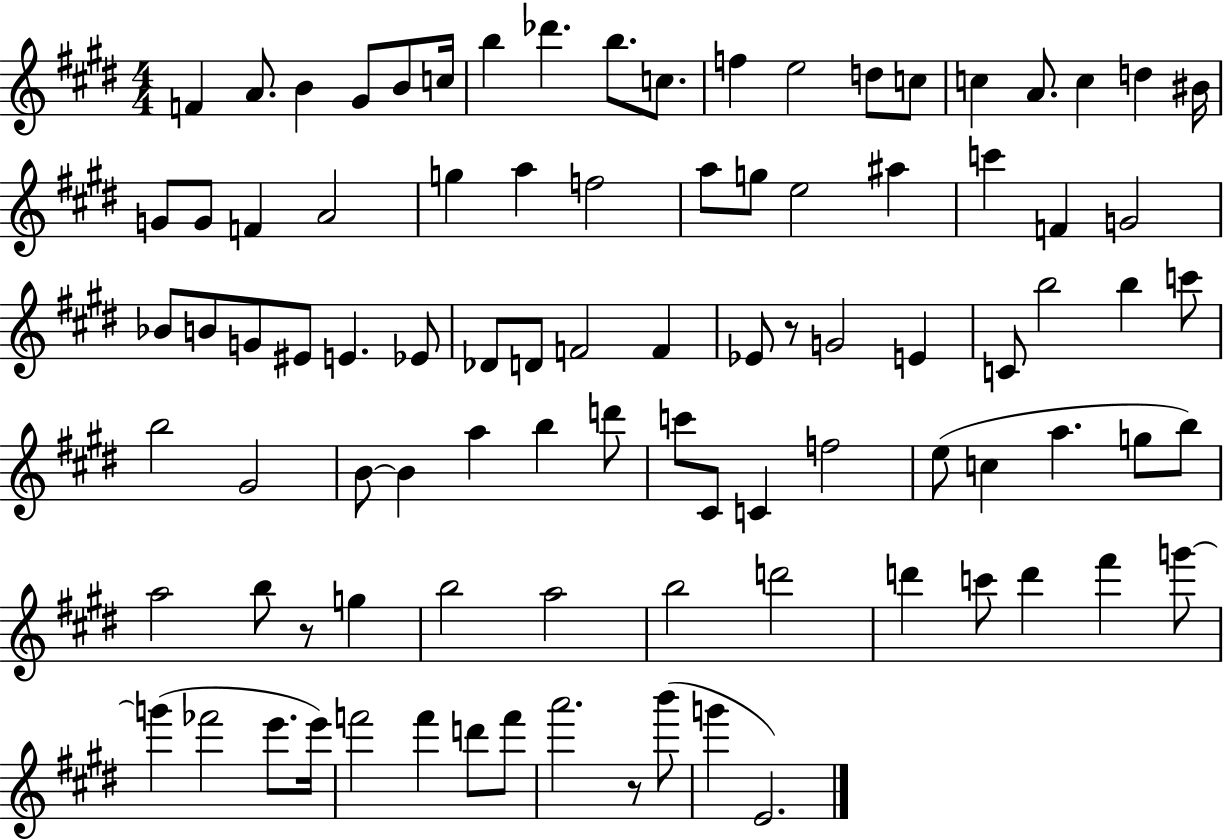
{
  \clef treble
  \numericTimeSignature
  \time 4/4
  \key e \major
  f'4 a'8. b'4 gis'8 b'8 c''16 | b''4 des'''4. b''8. c''8. | f''4 e''2 d''8 c''8 | c''4 a'8. c''4 d''4 bis'16 | \break g'8 g'8 f'4 a'2 | g''4 a''4 f''2 | a''8 g''8 e''2 ais''4 | c'''4 f'4 g'2 | \break bes'8 b'8 g'8 eis'8 e'4. ees'8 | des'8 d'8 f'2 f'4 | ees'8 r8 g'2 e'4 | c'8 b''2 b''4 c'''8 | \break b''2 gis'2 | b'8~ b'4 a''4 b''4 d'''8 | c'''8 cis'8 c'4 f''2 | e''8( c''4 a''4. g''8 b''8) | \break a''2 b''8 r8 g''4 | b''2 a''2 | b''2 d'''2 | d'''4 c'''8 d'''4 fis'''4 g'''8~ | \break g'''4( fes'''2 e'''8. e'''16) | f'''2 f'''4 d'''8 f'''8 | a'''2. r8 b'''8( | g'''4 e'2.) | \break \bar "|."
}